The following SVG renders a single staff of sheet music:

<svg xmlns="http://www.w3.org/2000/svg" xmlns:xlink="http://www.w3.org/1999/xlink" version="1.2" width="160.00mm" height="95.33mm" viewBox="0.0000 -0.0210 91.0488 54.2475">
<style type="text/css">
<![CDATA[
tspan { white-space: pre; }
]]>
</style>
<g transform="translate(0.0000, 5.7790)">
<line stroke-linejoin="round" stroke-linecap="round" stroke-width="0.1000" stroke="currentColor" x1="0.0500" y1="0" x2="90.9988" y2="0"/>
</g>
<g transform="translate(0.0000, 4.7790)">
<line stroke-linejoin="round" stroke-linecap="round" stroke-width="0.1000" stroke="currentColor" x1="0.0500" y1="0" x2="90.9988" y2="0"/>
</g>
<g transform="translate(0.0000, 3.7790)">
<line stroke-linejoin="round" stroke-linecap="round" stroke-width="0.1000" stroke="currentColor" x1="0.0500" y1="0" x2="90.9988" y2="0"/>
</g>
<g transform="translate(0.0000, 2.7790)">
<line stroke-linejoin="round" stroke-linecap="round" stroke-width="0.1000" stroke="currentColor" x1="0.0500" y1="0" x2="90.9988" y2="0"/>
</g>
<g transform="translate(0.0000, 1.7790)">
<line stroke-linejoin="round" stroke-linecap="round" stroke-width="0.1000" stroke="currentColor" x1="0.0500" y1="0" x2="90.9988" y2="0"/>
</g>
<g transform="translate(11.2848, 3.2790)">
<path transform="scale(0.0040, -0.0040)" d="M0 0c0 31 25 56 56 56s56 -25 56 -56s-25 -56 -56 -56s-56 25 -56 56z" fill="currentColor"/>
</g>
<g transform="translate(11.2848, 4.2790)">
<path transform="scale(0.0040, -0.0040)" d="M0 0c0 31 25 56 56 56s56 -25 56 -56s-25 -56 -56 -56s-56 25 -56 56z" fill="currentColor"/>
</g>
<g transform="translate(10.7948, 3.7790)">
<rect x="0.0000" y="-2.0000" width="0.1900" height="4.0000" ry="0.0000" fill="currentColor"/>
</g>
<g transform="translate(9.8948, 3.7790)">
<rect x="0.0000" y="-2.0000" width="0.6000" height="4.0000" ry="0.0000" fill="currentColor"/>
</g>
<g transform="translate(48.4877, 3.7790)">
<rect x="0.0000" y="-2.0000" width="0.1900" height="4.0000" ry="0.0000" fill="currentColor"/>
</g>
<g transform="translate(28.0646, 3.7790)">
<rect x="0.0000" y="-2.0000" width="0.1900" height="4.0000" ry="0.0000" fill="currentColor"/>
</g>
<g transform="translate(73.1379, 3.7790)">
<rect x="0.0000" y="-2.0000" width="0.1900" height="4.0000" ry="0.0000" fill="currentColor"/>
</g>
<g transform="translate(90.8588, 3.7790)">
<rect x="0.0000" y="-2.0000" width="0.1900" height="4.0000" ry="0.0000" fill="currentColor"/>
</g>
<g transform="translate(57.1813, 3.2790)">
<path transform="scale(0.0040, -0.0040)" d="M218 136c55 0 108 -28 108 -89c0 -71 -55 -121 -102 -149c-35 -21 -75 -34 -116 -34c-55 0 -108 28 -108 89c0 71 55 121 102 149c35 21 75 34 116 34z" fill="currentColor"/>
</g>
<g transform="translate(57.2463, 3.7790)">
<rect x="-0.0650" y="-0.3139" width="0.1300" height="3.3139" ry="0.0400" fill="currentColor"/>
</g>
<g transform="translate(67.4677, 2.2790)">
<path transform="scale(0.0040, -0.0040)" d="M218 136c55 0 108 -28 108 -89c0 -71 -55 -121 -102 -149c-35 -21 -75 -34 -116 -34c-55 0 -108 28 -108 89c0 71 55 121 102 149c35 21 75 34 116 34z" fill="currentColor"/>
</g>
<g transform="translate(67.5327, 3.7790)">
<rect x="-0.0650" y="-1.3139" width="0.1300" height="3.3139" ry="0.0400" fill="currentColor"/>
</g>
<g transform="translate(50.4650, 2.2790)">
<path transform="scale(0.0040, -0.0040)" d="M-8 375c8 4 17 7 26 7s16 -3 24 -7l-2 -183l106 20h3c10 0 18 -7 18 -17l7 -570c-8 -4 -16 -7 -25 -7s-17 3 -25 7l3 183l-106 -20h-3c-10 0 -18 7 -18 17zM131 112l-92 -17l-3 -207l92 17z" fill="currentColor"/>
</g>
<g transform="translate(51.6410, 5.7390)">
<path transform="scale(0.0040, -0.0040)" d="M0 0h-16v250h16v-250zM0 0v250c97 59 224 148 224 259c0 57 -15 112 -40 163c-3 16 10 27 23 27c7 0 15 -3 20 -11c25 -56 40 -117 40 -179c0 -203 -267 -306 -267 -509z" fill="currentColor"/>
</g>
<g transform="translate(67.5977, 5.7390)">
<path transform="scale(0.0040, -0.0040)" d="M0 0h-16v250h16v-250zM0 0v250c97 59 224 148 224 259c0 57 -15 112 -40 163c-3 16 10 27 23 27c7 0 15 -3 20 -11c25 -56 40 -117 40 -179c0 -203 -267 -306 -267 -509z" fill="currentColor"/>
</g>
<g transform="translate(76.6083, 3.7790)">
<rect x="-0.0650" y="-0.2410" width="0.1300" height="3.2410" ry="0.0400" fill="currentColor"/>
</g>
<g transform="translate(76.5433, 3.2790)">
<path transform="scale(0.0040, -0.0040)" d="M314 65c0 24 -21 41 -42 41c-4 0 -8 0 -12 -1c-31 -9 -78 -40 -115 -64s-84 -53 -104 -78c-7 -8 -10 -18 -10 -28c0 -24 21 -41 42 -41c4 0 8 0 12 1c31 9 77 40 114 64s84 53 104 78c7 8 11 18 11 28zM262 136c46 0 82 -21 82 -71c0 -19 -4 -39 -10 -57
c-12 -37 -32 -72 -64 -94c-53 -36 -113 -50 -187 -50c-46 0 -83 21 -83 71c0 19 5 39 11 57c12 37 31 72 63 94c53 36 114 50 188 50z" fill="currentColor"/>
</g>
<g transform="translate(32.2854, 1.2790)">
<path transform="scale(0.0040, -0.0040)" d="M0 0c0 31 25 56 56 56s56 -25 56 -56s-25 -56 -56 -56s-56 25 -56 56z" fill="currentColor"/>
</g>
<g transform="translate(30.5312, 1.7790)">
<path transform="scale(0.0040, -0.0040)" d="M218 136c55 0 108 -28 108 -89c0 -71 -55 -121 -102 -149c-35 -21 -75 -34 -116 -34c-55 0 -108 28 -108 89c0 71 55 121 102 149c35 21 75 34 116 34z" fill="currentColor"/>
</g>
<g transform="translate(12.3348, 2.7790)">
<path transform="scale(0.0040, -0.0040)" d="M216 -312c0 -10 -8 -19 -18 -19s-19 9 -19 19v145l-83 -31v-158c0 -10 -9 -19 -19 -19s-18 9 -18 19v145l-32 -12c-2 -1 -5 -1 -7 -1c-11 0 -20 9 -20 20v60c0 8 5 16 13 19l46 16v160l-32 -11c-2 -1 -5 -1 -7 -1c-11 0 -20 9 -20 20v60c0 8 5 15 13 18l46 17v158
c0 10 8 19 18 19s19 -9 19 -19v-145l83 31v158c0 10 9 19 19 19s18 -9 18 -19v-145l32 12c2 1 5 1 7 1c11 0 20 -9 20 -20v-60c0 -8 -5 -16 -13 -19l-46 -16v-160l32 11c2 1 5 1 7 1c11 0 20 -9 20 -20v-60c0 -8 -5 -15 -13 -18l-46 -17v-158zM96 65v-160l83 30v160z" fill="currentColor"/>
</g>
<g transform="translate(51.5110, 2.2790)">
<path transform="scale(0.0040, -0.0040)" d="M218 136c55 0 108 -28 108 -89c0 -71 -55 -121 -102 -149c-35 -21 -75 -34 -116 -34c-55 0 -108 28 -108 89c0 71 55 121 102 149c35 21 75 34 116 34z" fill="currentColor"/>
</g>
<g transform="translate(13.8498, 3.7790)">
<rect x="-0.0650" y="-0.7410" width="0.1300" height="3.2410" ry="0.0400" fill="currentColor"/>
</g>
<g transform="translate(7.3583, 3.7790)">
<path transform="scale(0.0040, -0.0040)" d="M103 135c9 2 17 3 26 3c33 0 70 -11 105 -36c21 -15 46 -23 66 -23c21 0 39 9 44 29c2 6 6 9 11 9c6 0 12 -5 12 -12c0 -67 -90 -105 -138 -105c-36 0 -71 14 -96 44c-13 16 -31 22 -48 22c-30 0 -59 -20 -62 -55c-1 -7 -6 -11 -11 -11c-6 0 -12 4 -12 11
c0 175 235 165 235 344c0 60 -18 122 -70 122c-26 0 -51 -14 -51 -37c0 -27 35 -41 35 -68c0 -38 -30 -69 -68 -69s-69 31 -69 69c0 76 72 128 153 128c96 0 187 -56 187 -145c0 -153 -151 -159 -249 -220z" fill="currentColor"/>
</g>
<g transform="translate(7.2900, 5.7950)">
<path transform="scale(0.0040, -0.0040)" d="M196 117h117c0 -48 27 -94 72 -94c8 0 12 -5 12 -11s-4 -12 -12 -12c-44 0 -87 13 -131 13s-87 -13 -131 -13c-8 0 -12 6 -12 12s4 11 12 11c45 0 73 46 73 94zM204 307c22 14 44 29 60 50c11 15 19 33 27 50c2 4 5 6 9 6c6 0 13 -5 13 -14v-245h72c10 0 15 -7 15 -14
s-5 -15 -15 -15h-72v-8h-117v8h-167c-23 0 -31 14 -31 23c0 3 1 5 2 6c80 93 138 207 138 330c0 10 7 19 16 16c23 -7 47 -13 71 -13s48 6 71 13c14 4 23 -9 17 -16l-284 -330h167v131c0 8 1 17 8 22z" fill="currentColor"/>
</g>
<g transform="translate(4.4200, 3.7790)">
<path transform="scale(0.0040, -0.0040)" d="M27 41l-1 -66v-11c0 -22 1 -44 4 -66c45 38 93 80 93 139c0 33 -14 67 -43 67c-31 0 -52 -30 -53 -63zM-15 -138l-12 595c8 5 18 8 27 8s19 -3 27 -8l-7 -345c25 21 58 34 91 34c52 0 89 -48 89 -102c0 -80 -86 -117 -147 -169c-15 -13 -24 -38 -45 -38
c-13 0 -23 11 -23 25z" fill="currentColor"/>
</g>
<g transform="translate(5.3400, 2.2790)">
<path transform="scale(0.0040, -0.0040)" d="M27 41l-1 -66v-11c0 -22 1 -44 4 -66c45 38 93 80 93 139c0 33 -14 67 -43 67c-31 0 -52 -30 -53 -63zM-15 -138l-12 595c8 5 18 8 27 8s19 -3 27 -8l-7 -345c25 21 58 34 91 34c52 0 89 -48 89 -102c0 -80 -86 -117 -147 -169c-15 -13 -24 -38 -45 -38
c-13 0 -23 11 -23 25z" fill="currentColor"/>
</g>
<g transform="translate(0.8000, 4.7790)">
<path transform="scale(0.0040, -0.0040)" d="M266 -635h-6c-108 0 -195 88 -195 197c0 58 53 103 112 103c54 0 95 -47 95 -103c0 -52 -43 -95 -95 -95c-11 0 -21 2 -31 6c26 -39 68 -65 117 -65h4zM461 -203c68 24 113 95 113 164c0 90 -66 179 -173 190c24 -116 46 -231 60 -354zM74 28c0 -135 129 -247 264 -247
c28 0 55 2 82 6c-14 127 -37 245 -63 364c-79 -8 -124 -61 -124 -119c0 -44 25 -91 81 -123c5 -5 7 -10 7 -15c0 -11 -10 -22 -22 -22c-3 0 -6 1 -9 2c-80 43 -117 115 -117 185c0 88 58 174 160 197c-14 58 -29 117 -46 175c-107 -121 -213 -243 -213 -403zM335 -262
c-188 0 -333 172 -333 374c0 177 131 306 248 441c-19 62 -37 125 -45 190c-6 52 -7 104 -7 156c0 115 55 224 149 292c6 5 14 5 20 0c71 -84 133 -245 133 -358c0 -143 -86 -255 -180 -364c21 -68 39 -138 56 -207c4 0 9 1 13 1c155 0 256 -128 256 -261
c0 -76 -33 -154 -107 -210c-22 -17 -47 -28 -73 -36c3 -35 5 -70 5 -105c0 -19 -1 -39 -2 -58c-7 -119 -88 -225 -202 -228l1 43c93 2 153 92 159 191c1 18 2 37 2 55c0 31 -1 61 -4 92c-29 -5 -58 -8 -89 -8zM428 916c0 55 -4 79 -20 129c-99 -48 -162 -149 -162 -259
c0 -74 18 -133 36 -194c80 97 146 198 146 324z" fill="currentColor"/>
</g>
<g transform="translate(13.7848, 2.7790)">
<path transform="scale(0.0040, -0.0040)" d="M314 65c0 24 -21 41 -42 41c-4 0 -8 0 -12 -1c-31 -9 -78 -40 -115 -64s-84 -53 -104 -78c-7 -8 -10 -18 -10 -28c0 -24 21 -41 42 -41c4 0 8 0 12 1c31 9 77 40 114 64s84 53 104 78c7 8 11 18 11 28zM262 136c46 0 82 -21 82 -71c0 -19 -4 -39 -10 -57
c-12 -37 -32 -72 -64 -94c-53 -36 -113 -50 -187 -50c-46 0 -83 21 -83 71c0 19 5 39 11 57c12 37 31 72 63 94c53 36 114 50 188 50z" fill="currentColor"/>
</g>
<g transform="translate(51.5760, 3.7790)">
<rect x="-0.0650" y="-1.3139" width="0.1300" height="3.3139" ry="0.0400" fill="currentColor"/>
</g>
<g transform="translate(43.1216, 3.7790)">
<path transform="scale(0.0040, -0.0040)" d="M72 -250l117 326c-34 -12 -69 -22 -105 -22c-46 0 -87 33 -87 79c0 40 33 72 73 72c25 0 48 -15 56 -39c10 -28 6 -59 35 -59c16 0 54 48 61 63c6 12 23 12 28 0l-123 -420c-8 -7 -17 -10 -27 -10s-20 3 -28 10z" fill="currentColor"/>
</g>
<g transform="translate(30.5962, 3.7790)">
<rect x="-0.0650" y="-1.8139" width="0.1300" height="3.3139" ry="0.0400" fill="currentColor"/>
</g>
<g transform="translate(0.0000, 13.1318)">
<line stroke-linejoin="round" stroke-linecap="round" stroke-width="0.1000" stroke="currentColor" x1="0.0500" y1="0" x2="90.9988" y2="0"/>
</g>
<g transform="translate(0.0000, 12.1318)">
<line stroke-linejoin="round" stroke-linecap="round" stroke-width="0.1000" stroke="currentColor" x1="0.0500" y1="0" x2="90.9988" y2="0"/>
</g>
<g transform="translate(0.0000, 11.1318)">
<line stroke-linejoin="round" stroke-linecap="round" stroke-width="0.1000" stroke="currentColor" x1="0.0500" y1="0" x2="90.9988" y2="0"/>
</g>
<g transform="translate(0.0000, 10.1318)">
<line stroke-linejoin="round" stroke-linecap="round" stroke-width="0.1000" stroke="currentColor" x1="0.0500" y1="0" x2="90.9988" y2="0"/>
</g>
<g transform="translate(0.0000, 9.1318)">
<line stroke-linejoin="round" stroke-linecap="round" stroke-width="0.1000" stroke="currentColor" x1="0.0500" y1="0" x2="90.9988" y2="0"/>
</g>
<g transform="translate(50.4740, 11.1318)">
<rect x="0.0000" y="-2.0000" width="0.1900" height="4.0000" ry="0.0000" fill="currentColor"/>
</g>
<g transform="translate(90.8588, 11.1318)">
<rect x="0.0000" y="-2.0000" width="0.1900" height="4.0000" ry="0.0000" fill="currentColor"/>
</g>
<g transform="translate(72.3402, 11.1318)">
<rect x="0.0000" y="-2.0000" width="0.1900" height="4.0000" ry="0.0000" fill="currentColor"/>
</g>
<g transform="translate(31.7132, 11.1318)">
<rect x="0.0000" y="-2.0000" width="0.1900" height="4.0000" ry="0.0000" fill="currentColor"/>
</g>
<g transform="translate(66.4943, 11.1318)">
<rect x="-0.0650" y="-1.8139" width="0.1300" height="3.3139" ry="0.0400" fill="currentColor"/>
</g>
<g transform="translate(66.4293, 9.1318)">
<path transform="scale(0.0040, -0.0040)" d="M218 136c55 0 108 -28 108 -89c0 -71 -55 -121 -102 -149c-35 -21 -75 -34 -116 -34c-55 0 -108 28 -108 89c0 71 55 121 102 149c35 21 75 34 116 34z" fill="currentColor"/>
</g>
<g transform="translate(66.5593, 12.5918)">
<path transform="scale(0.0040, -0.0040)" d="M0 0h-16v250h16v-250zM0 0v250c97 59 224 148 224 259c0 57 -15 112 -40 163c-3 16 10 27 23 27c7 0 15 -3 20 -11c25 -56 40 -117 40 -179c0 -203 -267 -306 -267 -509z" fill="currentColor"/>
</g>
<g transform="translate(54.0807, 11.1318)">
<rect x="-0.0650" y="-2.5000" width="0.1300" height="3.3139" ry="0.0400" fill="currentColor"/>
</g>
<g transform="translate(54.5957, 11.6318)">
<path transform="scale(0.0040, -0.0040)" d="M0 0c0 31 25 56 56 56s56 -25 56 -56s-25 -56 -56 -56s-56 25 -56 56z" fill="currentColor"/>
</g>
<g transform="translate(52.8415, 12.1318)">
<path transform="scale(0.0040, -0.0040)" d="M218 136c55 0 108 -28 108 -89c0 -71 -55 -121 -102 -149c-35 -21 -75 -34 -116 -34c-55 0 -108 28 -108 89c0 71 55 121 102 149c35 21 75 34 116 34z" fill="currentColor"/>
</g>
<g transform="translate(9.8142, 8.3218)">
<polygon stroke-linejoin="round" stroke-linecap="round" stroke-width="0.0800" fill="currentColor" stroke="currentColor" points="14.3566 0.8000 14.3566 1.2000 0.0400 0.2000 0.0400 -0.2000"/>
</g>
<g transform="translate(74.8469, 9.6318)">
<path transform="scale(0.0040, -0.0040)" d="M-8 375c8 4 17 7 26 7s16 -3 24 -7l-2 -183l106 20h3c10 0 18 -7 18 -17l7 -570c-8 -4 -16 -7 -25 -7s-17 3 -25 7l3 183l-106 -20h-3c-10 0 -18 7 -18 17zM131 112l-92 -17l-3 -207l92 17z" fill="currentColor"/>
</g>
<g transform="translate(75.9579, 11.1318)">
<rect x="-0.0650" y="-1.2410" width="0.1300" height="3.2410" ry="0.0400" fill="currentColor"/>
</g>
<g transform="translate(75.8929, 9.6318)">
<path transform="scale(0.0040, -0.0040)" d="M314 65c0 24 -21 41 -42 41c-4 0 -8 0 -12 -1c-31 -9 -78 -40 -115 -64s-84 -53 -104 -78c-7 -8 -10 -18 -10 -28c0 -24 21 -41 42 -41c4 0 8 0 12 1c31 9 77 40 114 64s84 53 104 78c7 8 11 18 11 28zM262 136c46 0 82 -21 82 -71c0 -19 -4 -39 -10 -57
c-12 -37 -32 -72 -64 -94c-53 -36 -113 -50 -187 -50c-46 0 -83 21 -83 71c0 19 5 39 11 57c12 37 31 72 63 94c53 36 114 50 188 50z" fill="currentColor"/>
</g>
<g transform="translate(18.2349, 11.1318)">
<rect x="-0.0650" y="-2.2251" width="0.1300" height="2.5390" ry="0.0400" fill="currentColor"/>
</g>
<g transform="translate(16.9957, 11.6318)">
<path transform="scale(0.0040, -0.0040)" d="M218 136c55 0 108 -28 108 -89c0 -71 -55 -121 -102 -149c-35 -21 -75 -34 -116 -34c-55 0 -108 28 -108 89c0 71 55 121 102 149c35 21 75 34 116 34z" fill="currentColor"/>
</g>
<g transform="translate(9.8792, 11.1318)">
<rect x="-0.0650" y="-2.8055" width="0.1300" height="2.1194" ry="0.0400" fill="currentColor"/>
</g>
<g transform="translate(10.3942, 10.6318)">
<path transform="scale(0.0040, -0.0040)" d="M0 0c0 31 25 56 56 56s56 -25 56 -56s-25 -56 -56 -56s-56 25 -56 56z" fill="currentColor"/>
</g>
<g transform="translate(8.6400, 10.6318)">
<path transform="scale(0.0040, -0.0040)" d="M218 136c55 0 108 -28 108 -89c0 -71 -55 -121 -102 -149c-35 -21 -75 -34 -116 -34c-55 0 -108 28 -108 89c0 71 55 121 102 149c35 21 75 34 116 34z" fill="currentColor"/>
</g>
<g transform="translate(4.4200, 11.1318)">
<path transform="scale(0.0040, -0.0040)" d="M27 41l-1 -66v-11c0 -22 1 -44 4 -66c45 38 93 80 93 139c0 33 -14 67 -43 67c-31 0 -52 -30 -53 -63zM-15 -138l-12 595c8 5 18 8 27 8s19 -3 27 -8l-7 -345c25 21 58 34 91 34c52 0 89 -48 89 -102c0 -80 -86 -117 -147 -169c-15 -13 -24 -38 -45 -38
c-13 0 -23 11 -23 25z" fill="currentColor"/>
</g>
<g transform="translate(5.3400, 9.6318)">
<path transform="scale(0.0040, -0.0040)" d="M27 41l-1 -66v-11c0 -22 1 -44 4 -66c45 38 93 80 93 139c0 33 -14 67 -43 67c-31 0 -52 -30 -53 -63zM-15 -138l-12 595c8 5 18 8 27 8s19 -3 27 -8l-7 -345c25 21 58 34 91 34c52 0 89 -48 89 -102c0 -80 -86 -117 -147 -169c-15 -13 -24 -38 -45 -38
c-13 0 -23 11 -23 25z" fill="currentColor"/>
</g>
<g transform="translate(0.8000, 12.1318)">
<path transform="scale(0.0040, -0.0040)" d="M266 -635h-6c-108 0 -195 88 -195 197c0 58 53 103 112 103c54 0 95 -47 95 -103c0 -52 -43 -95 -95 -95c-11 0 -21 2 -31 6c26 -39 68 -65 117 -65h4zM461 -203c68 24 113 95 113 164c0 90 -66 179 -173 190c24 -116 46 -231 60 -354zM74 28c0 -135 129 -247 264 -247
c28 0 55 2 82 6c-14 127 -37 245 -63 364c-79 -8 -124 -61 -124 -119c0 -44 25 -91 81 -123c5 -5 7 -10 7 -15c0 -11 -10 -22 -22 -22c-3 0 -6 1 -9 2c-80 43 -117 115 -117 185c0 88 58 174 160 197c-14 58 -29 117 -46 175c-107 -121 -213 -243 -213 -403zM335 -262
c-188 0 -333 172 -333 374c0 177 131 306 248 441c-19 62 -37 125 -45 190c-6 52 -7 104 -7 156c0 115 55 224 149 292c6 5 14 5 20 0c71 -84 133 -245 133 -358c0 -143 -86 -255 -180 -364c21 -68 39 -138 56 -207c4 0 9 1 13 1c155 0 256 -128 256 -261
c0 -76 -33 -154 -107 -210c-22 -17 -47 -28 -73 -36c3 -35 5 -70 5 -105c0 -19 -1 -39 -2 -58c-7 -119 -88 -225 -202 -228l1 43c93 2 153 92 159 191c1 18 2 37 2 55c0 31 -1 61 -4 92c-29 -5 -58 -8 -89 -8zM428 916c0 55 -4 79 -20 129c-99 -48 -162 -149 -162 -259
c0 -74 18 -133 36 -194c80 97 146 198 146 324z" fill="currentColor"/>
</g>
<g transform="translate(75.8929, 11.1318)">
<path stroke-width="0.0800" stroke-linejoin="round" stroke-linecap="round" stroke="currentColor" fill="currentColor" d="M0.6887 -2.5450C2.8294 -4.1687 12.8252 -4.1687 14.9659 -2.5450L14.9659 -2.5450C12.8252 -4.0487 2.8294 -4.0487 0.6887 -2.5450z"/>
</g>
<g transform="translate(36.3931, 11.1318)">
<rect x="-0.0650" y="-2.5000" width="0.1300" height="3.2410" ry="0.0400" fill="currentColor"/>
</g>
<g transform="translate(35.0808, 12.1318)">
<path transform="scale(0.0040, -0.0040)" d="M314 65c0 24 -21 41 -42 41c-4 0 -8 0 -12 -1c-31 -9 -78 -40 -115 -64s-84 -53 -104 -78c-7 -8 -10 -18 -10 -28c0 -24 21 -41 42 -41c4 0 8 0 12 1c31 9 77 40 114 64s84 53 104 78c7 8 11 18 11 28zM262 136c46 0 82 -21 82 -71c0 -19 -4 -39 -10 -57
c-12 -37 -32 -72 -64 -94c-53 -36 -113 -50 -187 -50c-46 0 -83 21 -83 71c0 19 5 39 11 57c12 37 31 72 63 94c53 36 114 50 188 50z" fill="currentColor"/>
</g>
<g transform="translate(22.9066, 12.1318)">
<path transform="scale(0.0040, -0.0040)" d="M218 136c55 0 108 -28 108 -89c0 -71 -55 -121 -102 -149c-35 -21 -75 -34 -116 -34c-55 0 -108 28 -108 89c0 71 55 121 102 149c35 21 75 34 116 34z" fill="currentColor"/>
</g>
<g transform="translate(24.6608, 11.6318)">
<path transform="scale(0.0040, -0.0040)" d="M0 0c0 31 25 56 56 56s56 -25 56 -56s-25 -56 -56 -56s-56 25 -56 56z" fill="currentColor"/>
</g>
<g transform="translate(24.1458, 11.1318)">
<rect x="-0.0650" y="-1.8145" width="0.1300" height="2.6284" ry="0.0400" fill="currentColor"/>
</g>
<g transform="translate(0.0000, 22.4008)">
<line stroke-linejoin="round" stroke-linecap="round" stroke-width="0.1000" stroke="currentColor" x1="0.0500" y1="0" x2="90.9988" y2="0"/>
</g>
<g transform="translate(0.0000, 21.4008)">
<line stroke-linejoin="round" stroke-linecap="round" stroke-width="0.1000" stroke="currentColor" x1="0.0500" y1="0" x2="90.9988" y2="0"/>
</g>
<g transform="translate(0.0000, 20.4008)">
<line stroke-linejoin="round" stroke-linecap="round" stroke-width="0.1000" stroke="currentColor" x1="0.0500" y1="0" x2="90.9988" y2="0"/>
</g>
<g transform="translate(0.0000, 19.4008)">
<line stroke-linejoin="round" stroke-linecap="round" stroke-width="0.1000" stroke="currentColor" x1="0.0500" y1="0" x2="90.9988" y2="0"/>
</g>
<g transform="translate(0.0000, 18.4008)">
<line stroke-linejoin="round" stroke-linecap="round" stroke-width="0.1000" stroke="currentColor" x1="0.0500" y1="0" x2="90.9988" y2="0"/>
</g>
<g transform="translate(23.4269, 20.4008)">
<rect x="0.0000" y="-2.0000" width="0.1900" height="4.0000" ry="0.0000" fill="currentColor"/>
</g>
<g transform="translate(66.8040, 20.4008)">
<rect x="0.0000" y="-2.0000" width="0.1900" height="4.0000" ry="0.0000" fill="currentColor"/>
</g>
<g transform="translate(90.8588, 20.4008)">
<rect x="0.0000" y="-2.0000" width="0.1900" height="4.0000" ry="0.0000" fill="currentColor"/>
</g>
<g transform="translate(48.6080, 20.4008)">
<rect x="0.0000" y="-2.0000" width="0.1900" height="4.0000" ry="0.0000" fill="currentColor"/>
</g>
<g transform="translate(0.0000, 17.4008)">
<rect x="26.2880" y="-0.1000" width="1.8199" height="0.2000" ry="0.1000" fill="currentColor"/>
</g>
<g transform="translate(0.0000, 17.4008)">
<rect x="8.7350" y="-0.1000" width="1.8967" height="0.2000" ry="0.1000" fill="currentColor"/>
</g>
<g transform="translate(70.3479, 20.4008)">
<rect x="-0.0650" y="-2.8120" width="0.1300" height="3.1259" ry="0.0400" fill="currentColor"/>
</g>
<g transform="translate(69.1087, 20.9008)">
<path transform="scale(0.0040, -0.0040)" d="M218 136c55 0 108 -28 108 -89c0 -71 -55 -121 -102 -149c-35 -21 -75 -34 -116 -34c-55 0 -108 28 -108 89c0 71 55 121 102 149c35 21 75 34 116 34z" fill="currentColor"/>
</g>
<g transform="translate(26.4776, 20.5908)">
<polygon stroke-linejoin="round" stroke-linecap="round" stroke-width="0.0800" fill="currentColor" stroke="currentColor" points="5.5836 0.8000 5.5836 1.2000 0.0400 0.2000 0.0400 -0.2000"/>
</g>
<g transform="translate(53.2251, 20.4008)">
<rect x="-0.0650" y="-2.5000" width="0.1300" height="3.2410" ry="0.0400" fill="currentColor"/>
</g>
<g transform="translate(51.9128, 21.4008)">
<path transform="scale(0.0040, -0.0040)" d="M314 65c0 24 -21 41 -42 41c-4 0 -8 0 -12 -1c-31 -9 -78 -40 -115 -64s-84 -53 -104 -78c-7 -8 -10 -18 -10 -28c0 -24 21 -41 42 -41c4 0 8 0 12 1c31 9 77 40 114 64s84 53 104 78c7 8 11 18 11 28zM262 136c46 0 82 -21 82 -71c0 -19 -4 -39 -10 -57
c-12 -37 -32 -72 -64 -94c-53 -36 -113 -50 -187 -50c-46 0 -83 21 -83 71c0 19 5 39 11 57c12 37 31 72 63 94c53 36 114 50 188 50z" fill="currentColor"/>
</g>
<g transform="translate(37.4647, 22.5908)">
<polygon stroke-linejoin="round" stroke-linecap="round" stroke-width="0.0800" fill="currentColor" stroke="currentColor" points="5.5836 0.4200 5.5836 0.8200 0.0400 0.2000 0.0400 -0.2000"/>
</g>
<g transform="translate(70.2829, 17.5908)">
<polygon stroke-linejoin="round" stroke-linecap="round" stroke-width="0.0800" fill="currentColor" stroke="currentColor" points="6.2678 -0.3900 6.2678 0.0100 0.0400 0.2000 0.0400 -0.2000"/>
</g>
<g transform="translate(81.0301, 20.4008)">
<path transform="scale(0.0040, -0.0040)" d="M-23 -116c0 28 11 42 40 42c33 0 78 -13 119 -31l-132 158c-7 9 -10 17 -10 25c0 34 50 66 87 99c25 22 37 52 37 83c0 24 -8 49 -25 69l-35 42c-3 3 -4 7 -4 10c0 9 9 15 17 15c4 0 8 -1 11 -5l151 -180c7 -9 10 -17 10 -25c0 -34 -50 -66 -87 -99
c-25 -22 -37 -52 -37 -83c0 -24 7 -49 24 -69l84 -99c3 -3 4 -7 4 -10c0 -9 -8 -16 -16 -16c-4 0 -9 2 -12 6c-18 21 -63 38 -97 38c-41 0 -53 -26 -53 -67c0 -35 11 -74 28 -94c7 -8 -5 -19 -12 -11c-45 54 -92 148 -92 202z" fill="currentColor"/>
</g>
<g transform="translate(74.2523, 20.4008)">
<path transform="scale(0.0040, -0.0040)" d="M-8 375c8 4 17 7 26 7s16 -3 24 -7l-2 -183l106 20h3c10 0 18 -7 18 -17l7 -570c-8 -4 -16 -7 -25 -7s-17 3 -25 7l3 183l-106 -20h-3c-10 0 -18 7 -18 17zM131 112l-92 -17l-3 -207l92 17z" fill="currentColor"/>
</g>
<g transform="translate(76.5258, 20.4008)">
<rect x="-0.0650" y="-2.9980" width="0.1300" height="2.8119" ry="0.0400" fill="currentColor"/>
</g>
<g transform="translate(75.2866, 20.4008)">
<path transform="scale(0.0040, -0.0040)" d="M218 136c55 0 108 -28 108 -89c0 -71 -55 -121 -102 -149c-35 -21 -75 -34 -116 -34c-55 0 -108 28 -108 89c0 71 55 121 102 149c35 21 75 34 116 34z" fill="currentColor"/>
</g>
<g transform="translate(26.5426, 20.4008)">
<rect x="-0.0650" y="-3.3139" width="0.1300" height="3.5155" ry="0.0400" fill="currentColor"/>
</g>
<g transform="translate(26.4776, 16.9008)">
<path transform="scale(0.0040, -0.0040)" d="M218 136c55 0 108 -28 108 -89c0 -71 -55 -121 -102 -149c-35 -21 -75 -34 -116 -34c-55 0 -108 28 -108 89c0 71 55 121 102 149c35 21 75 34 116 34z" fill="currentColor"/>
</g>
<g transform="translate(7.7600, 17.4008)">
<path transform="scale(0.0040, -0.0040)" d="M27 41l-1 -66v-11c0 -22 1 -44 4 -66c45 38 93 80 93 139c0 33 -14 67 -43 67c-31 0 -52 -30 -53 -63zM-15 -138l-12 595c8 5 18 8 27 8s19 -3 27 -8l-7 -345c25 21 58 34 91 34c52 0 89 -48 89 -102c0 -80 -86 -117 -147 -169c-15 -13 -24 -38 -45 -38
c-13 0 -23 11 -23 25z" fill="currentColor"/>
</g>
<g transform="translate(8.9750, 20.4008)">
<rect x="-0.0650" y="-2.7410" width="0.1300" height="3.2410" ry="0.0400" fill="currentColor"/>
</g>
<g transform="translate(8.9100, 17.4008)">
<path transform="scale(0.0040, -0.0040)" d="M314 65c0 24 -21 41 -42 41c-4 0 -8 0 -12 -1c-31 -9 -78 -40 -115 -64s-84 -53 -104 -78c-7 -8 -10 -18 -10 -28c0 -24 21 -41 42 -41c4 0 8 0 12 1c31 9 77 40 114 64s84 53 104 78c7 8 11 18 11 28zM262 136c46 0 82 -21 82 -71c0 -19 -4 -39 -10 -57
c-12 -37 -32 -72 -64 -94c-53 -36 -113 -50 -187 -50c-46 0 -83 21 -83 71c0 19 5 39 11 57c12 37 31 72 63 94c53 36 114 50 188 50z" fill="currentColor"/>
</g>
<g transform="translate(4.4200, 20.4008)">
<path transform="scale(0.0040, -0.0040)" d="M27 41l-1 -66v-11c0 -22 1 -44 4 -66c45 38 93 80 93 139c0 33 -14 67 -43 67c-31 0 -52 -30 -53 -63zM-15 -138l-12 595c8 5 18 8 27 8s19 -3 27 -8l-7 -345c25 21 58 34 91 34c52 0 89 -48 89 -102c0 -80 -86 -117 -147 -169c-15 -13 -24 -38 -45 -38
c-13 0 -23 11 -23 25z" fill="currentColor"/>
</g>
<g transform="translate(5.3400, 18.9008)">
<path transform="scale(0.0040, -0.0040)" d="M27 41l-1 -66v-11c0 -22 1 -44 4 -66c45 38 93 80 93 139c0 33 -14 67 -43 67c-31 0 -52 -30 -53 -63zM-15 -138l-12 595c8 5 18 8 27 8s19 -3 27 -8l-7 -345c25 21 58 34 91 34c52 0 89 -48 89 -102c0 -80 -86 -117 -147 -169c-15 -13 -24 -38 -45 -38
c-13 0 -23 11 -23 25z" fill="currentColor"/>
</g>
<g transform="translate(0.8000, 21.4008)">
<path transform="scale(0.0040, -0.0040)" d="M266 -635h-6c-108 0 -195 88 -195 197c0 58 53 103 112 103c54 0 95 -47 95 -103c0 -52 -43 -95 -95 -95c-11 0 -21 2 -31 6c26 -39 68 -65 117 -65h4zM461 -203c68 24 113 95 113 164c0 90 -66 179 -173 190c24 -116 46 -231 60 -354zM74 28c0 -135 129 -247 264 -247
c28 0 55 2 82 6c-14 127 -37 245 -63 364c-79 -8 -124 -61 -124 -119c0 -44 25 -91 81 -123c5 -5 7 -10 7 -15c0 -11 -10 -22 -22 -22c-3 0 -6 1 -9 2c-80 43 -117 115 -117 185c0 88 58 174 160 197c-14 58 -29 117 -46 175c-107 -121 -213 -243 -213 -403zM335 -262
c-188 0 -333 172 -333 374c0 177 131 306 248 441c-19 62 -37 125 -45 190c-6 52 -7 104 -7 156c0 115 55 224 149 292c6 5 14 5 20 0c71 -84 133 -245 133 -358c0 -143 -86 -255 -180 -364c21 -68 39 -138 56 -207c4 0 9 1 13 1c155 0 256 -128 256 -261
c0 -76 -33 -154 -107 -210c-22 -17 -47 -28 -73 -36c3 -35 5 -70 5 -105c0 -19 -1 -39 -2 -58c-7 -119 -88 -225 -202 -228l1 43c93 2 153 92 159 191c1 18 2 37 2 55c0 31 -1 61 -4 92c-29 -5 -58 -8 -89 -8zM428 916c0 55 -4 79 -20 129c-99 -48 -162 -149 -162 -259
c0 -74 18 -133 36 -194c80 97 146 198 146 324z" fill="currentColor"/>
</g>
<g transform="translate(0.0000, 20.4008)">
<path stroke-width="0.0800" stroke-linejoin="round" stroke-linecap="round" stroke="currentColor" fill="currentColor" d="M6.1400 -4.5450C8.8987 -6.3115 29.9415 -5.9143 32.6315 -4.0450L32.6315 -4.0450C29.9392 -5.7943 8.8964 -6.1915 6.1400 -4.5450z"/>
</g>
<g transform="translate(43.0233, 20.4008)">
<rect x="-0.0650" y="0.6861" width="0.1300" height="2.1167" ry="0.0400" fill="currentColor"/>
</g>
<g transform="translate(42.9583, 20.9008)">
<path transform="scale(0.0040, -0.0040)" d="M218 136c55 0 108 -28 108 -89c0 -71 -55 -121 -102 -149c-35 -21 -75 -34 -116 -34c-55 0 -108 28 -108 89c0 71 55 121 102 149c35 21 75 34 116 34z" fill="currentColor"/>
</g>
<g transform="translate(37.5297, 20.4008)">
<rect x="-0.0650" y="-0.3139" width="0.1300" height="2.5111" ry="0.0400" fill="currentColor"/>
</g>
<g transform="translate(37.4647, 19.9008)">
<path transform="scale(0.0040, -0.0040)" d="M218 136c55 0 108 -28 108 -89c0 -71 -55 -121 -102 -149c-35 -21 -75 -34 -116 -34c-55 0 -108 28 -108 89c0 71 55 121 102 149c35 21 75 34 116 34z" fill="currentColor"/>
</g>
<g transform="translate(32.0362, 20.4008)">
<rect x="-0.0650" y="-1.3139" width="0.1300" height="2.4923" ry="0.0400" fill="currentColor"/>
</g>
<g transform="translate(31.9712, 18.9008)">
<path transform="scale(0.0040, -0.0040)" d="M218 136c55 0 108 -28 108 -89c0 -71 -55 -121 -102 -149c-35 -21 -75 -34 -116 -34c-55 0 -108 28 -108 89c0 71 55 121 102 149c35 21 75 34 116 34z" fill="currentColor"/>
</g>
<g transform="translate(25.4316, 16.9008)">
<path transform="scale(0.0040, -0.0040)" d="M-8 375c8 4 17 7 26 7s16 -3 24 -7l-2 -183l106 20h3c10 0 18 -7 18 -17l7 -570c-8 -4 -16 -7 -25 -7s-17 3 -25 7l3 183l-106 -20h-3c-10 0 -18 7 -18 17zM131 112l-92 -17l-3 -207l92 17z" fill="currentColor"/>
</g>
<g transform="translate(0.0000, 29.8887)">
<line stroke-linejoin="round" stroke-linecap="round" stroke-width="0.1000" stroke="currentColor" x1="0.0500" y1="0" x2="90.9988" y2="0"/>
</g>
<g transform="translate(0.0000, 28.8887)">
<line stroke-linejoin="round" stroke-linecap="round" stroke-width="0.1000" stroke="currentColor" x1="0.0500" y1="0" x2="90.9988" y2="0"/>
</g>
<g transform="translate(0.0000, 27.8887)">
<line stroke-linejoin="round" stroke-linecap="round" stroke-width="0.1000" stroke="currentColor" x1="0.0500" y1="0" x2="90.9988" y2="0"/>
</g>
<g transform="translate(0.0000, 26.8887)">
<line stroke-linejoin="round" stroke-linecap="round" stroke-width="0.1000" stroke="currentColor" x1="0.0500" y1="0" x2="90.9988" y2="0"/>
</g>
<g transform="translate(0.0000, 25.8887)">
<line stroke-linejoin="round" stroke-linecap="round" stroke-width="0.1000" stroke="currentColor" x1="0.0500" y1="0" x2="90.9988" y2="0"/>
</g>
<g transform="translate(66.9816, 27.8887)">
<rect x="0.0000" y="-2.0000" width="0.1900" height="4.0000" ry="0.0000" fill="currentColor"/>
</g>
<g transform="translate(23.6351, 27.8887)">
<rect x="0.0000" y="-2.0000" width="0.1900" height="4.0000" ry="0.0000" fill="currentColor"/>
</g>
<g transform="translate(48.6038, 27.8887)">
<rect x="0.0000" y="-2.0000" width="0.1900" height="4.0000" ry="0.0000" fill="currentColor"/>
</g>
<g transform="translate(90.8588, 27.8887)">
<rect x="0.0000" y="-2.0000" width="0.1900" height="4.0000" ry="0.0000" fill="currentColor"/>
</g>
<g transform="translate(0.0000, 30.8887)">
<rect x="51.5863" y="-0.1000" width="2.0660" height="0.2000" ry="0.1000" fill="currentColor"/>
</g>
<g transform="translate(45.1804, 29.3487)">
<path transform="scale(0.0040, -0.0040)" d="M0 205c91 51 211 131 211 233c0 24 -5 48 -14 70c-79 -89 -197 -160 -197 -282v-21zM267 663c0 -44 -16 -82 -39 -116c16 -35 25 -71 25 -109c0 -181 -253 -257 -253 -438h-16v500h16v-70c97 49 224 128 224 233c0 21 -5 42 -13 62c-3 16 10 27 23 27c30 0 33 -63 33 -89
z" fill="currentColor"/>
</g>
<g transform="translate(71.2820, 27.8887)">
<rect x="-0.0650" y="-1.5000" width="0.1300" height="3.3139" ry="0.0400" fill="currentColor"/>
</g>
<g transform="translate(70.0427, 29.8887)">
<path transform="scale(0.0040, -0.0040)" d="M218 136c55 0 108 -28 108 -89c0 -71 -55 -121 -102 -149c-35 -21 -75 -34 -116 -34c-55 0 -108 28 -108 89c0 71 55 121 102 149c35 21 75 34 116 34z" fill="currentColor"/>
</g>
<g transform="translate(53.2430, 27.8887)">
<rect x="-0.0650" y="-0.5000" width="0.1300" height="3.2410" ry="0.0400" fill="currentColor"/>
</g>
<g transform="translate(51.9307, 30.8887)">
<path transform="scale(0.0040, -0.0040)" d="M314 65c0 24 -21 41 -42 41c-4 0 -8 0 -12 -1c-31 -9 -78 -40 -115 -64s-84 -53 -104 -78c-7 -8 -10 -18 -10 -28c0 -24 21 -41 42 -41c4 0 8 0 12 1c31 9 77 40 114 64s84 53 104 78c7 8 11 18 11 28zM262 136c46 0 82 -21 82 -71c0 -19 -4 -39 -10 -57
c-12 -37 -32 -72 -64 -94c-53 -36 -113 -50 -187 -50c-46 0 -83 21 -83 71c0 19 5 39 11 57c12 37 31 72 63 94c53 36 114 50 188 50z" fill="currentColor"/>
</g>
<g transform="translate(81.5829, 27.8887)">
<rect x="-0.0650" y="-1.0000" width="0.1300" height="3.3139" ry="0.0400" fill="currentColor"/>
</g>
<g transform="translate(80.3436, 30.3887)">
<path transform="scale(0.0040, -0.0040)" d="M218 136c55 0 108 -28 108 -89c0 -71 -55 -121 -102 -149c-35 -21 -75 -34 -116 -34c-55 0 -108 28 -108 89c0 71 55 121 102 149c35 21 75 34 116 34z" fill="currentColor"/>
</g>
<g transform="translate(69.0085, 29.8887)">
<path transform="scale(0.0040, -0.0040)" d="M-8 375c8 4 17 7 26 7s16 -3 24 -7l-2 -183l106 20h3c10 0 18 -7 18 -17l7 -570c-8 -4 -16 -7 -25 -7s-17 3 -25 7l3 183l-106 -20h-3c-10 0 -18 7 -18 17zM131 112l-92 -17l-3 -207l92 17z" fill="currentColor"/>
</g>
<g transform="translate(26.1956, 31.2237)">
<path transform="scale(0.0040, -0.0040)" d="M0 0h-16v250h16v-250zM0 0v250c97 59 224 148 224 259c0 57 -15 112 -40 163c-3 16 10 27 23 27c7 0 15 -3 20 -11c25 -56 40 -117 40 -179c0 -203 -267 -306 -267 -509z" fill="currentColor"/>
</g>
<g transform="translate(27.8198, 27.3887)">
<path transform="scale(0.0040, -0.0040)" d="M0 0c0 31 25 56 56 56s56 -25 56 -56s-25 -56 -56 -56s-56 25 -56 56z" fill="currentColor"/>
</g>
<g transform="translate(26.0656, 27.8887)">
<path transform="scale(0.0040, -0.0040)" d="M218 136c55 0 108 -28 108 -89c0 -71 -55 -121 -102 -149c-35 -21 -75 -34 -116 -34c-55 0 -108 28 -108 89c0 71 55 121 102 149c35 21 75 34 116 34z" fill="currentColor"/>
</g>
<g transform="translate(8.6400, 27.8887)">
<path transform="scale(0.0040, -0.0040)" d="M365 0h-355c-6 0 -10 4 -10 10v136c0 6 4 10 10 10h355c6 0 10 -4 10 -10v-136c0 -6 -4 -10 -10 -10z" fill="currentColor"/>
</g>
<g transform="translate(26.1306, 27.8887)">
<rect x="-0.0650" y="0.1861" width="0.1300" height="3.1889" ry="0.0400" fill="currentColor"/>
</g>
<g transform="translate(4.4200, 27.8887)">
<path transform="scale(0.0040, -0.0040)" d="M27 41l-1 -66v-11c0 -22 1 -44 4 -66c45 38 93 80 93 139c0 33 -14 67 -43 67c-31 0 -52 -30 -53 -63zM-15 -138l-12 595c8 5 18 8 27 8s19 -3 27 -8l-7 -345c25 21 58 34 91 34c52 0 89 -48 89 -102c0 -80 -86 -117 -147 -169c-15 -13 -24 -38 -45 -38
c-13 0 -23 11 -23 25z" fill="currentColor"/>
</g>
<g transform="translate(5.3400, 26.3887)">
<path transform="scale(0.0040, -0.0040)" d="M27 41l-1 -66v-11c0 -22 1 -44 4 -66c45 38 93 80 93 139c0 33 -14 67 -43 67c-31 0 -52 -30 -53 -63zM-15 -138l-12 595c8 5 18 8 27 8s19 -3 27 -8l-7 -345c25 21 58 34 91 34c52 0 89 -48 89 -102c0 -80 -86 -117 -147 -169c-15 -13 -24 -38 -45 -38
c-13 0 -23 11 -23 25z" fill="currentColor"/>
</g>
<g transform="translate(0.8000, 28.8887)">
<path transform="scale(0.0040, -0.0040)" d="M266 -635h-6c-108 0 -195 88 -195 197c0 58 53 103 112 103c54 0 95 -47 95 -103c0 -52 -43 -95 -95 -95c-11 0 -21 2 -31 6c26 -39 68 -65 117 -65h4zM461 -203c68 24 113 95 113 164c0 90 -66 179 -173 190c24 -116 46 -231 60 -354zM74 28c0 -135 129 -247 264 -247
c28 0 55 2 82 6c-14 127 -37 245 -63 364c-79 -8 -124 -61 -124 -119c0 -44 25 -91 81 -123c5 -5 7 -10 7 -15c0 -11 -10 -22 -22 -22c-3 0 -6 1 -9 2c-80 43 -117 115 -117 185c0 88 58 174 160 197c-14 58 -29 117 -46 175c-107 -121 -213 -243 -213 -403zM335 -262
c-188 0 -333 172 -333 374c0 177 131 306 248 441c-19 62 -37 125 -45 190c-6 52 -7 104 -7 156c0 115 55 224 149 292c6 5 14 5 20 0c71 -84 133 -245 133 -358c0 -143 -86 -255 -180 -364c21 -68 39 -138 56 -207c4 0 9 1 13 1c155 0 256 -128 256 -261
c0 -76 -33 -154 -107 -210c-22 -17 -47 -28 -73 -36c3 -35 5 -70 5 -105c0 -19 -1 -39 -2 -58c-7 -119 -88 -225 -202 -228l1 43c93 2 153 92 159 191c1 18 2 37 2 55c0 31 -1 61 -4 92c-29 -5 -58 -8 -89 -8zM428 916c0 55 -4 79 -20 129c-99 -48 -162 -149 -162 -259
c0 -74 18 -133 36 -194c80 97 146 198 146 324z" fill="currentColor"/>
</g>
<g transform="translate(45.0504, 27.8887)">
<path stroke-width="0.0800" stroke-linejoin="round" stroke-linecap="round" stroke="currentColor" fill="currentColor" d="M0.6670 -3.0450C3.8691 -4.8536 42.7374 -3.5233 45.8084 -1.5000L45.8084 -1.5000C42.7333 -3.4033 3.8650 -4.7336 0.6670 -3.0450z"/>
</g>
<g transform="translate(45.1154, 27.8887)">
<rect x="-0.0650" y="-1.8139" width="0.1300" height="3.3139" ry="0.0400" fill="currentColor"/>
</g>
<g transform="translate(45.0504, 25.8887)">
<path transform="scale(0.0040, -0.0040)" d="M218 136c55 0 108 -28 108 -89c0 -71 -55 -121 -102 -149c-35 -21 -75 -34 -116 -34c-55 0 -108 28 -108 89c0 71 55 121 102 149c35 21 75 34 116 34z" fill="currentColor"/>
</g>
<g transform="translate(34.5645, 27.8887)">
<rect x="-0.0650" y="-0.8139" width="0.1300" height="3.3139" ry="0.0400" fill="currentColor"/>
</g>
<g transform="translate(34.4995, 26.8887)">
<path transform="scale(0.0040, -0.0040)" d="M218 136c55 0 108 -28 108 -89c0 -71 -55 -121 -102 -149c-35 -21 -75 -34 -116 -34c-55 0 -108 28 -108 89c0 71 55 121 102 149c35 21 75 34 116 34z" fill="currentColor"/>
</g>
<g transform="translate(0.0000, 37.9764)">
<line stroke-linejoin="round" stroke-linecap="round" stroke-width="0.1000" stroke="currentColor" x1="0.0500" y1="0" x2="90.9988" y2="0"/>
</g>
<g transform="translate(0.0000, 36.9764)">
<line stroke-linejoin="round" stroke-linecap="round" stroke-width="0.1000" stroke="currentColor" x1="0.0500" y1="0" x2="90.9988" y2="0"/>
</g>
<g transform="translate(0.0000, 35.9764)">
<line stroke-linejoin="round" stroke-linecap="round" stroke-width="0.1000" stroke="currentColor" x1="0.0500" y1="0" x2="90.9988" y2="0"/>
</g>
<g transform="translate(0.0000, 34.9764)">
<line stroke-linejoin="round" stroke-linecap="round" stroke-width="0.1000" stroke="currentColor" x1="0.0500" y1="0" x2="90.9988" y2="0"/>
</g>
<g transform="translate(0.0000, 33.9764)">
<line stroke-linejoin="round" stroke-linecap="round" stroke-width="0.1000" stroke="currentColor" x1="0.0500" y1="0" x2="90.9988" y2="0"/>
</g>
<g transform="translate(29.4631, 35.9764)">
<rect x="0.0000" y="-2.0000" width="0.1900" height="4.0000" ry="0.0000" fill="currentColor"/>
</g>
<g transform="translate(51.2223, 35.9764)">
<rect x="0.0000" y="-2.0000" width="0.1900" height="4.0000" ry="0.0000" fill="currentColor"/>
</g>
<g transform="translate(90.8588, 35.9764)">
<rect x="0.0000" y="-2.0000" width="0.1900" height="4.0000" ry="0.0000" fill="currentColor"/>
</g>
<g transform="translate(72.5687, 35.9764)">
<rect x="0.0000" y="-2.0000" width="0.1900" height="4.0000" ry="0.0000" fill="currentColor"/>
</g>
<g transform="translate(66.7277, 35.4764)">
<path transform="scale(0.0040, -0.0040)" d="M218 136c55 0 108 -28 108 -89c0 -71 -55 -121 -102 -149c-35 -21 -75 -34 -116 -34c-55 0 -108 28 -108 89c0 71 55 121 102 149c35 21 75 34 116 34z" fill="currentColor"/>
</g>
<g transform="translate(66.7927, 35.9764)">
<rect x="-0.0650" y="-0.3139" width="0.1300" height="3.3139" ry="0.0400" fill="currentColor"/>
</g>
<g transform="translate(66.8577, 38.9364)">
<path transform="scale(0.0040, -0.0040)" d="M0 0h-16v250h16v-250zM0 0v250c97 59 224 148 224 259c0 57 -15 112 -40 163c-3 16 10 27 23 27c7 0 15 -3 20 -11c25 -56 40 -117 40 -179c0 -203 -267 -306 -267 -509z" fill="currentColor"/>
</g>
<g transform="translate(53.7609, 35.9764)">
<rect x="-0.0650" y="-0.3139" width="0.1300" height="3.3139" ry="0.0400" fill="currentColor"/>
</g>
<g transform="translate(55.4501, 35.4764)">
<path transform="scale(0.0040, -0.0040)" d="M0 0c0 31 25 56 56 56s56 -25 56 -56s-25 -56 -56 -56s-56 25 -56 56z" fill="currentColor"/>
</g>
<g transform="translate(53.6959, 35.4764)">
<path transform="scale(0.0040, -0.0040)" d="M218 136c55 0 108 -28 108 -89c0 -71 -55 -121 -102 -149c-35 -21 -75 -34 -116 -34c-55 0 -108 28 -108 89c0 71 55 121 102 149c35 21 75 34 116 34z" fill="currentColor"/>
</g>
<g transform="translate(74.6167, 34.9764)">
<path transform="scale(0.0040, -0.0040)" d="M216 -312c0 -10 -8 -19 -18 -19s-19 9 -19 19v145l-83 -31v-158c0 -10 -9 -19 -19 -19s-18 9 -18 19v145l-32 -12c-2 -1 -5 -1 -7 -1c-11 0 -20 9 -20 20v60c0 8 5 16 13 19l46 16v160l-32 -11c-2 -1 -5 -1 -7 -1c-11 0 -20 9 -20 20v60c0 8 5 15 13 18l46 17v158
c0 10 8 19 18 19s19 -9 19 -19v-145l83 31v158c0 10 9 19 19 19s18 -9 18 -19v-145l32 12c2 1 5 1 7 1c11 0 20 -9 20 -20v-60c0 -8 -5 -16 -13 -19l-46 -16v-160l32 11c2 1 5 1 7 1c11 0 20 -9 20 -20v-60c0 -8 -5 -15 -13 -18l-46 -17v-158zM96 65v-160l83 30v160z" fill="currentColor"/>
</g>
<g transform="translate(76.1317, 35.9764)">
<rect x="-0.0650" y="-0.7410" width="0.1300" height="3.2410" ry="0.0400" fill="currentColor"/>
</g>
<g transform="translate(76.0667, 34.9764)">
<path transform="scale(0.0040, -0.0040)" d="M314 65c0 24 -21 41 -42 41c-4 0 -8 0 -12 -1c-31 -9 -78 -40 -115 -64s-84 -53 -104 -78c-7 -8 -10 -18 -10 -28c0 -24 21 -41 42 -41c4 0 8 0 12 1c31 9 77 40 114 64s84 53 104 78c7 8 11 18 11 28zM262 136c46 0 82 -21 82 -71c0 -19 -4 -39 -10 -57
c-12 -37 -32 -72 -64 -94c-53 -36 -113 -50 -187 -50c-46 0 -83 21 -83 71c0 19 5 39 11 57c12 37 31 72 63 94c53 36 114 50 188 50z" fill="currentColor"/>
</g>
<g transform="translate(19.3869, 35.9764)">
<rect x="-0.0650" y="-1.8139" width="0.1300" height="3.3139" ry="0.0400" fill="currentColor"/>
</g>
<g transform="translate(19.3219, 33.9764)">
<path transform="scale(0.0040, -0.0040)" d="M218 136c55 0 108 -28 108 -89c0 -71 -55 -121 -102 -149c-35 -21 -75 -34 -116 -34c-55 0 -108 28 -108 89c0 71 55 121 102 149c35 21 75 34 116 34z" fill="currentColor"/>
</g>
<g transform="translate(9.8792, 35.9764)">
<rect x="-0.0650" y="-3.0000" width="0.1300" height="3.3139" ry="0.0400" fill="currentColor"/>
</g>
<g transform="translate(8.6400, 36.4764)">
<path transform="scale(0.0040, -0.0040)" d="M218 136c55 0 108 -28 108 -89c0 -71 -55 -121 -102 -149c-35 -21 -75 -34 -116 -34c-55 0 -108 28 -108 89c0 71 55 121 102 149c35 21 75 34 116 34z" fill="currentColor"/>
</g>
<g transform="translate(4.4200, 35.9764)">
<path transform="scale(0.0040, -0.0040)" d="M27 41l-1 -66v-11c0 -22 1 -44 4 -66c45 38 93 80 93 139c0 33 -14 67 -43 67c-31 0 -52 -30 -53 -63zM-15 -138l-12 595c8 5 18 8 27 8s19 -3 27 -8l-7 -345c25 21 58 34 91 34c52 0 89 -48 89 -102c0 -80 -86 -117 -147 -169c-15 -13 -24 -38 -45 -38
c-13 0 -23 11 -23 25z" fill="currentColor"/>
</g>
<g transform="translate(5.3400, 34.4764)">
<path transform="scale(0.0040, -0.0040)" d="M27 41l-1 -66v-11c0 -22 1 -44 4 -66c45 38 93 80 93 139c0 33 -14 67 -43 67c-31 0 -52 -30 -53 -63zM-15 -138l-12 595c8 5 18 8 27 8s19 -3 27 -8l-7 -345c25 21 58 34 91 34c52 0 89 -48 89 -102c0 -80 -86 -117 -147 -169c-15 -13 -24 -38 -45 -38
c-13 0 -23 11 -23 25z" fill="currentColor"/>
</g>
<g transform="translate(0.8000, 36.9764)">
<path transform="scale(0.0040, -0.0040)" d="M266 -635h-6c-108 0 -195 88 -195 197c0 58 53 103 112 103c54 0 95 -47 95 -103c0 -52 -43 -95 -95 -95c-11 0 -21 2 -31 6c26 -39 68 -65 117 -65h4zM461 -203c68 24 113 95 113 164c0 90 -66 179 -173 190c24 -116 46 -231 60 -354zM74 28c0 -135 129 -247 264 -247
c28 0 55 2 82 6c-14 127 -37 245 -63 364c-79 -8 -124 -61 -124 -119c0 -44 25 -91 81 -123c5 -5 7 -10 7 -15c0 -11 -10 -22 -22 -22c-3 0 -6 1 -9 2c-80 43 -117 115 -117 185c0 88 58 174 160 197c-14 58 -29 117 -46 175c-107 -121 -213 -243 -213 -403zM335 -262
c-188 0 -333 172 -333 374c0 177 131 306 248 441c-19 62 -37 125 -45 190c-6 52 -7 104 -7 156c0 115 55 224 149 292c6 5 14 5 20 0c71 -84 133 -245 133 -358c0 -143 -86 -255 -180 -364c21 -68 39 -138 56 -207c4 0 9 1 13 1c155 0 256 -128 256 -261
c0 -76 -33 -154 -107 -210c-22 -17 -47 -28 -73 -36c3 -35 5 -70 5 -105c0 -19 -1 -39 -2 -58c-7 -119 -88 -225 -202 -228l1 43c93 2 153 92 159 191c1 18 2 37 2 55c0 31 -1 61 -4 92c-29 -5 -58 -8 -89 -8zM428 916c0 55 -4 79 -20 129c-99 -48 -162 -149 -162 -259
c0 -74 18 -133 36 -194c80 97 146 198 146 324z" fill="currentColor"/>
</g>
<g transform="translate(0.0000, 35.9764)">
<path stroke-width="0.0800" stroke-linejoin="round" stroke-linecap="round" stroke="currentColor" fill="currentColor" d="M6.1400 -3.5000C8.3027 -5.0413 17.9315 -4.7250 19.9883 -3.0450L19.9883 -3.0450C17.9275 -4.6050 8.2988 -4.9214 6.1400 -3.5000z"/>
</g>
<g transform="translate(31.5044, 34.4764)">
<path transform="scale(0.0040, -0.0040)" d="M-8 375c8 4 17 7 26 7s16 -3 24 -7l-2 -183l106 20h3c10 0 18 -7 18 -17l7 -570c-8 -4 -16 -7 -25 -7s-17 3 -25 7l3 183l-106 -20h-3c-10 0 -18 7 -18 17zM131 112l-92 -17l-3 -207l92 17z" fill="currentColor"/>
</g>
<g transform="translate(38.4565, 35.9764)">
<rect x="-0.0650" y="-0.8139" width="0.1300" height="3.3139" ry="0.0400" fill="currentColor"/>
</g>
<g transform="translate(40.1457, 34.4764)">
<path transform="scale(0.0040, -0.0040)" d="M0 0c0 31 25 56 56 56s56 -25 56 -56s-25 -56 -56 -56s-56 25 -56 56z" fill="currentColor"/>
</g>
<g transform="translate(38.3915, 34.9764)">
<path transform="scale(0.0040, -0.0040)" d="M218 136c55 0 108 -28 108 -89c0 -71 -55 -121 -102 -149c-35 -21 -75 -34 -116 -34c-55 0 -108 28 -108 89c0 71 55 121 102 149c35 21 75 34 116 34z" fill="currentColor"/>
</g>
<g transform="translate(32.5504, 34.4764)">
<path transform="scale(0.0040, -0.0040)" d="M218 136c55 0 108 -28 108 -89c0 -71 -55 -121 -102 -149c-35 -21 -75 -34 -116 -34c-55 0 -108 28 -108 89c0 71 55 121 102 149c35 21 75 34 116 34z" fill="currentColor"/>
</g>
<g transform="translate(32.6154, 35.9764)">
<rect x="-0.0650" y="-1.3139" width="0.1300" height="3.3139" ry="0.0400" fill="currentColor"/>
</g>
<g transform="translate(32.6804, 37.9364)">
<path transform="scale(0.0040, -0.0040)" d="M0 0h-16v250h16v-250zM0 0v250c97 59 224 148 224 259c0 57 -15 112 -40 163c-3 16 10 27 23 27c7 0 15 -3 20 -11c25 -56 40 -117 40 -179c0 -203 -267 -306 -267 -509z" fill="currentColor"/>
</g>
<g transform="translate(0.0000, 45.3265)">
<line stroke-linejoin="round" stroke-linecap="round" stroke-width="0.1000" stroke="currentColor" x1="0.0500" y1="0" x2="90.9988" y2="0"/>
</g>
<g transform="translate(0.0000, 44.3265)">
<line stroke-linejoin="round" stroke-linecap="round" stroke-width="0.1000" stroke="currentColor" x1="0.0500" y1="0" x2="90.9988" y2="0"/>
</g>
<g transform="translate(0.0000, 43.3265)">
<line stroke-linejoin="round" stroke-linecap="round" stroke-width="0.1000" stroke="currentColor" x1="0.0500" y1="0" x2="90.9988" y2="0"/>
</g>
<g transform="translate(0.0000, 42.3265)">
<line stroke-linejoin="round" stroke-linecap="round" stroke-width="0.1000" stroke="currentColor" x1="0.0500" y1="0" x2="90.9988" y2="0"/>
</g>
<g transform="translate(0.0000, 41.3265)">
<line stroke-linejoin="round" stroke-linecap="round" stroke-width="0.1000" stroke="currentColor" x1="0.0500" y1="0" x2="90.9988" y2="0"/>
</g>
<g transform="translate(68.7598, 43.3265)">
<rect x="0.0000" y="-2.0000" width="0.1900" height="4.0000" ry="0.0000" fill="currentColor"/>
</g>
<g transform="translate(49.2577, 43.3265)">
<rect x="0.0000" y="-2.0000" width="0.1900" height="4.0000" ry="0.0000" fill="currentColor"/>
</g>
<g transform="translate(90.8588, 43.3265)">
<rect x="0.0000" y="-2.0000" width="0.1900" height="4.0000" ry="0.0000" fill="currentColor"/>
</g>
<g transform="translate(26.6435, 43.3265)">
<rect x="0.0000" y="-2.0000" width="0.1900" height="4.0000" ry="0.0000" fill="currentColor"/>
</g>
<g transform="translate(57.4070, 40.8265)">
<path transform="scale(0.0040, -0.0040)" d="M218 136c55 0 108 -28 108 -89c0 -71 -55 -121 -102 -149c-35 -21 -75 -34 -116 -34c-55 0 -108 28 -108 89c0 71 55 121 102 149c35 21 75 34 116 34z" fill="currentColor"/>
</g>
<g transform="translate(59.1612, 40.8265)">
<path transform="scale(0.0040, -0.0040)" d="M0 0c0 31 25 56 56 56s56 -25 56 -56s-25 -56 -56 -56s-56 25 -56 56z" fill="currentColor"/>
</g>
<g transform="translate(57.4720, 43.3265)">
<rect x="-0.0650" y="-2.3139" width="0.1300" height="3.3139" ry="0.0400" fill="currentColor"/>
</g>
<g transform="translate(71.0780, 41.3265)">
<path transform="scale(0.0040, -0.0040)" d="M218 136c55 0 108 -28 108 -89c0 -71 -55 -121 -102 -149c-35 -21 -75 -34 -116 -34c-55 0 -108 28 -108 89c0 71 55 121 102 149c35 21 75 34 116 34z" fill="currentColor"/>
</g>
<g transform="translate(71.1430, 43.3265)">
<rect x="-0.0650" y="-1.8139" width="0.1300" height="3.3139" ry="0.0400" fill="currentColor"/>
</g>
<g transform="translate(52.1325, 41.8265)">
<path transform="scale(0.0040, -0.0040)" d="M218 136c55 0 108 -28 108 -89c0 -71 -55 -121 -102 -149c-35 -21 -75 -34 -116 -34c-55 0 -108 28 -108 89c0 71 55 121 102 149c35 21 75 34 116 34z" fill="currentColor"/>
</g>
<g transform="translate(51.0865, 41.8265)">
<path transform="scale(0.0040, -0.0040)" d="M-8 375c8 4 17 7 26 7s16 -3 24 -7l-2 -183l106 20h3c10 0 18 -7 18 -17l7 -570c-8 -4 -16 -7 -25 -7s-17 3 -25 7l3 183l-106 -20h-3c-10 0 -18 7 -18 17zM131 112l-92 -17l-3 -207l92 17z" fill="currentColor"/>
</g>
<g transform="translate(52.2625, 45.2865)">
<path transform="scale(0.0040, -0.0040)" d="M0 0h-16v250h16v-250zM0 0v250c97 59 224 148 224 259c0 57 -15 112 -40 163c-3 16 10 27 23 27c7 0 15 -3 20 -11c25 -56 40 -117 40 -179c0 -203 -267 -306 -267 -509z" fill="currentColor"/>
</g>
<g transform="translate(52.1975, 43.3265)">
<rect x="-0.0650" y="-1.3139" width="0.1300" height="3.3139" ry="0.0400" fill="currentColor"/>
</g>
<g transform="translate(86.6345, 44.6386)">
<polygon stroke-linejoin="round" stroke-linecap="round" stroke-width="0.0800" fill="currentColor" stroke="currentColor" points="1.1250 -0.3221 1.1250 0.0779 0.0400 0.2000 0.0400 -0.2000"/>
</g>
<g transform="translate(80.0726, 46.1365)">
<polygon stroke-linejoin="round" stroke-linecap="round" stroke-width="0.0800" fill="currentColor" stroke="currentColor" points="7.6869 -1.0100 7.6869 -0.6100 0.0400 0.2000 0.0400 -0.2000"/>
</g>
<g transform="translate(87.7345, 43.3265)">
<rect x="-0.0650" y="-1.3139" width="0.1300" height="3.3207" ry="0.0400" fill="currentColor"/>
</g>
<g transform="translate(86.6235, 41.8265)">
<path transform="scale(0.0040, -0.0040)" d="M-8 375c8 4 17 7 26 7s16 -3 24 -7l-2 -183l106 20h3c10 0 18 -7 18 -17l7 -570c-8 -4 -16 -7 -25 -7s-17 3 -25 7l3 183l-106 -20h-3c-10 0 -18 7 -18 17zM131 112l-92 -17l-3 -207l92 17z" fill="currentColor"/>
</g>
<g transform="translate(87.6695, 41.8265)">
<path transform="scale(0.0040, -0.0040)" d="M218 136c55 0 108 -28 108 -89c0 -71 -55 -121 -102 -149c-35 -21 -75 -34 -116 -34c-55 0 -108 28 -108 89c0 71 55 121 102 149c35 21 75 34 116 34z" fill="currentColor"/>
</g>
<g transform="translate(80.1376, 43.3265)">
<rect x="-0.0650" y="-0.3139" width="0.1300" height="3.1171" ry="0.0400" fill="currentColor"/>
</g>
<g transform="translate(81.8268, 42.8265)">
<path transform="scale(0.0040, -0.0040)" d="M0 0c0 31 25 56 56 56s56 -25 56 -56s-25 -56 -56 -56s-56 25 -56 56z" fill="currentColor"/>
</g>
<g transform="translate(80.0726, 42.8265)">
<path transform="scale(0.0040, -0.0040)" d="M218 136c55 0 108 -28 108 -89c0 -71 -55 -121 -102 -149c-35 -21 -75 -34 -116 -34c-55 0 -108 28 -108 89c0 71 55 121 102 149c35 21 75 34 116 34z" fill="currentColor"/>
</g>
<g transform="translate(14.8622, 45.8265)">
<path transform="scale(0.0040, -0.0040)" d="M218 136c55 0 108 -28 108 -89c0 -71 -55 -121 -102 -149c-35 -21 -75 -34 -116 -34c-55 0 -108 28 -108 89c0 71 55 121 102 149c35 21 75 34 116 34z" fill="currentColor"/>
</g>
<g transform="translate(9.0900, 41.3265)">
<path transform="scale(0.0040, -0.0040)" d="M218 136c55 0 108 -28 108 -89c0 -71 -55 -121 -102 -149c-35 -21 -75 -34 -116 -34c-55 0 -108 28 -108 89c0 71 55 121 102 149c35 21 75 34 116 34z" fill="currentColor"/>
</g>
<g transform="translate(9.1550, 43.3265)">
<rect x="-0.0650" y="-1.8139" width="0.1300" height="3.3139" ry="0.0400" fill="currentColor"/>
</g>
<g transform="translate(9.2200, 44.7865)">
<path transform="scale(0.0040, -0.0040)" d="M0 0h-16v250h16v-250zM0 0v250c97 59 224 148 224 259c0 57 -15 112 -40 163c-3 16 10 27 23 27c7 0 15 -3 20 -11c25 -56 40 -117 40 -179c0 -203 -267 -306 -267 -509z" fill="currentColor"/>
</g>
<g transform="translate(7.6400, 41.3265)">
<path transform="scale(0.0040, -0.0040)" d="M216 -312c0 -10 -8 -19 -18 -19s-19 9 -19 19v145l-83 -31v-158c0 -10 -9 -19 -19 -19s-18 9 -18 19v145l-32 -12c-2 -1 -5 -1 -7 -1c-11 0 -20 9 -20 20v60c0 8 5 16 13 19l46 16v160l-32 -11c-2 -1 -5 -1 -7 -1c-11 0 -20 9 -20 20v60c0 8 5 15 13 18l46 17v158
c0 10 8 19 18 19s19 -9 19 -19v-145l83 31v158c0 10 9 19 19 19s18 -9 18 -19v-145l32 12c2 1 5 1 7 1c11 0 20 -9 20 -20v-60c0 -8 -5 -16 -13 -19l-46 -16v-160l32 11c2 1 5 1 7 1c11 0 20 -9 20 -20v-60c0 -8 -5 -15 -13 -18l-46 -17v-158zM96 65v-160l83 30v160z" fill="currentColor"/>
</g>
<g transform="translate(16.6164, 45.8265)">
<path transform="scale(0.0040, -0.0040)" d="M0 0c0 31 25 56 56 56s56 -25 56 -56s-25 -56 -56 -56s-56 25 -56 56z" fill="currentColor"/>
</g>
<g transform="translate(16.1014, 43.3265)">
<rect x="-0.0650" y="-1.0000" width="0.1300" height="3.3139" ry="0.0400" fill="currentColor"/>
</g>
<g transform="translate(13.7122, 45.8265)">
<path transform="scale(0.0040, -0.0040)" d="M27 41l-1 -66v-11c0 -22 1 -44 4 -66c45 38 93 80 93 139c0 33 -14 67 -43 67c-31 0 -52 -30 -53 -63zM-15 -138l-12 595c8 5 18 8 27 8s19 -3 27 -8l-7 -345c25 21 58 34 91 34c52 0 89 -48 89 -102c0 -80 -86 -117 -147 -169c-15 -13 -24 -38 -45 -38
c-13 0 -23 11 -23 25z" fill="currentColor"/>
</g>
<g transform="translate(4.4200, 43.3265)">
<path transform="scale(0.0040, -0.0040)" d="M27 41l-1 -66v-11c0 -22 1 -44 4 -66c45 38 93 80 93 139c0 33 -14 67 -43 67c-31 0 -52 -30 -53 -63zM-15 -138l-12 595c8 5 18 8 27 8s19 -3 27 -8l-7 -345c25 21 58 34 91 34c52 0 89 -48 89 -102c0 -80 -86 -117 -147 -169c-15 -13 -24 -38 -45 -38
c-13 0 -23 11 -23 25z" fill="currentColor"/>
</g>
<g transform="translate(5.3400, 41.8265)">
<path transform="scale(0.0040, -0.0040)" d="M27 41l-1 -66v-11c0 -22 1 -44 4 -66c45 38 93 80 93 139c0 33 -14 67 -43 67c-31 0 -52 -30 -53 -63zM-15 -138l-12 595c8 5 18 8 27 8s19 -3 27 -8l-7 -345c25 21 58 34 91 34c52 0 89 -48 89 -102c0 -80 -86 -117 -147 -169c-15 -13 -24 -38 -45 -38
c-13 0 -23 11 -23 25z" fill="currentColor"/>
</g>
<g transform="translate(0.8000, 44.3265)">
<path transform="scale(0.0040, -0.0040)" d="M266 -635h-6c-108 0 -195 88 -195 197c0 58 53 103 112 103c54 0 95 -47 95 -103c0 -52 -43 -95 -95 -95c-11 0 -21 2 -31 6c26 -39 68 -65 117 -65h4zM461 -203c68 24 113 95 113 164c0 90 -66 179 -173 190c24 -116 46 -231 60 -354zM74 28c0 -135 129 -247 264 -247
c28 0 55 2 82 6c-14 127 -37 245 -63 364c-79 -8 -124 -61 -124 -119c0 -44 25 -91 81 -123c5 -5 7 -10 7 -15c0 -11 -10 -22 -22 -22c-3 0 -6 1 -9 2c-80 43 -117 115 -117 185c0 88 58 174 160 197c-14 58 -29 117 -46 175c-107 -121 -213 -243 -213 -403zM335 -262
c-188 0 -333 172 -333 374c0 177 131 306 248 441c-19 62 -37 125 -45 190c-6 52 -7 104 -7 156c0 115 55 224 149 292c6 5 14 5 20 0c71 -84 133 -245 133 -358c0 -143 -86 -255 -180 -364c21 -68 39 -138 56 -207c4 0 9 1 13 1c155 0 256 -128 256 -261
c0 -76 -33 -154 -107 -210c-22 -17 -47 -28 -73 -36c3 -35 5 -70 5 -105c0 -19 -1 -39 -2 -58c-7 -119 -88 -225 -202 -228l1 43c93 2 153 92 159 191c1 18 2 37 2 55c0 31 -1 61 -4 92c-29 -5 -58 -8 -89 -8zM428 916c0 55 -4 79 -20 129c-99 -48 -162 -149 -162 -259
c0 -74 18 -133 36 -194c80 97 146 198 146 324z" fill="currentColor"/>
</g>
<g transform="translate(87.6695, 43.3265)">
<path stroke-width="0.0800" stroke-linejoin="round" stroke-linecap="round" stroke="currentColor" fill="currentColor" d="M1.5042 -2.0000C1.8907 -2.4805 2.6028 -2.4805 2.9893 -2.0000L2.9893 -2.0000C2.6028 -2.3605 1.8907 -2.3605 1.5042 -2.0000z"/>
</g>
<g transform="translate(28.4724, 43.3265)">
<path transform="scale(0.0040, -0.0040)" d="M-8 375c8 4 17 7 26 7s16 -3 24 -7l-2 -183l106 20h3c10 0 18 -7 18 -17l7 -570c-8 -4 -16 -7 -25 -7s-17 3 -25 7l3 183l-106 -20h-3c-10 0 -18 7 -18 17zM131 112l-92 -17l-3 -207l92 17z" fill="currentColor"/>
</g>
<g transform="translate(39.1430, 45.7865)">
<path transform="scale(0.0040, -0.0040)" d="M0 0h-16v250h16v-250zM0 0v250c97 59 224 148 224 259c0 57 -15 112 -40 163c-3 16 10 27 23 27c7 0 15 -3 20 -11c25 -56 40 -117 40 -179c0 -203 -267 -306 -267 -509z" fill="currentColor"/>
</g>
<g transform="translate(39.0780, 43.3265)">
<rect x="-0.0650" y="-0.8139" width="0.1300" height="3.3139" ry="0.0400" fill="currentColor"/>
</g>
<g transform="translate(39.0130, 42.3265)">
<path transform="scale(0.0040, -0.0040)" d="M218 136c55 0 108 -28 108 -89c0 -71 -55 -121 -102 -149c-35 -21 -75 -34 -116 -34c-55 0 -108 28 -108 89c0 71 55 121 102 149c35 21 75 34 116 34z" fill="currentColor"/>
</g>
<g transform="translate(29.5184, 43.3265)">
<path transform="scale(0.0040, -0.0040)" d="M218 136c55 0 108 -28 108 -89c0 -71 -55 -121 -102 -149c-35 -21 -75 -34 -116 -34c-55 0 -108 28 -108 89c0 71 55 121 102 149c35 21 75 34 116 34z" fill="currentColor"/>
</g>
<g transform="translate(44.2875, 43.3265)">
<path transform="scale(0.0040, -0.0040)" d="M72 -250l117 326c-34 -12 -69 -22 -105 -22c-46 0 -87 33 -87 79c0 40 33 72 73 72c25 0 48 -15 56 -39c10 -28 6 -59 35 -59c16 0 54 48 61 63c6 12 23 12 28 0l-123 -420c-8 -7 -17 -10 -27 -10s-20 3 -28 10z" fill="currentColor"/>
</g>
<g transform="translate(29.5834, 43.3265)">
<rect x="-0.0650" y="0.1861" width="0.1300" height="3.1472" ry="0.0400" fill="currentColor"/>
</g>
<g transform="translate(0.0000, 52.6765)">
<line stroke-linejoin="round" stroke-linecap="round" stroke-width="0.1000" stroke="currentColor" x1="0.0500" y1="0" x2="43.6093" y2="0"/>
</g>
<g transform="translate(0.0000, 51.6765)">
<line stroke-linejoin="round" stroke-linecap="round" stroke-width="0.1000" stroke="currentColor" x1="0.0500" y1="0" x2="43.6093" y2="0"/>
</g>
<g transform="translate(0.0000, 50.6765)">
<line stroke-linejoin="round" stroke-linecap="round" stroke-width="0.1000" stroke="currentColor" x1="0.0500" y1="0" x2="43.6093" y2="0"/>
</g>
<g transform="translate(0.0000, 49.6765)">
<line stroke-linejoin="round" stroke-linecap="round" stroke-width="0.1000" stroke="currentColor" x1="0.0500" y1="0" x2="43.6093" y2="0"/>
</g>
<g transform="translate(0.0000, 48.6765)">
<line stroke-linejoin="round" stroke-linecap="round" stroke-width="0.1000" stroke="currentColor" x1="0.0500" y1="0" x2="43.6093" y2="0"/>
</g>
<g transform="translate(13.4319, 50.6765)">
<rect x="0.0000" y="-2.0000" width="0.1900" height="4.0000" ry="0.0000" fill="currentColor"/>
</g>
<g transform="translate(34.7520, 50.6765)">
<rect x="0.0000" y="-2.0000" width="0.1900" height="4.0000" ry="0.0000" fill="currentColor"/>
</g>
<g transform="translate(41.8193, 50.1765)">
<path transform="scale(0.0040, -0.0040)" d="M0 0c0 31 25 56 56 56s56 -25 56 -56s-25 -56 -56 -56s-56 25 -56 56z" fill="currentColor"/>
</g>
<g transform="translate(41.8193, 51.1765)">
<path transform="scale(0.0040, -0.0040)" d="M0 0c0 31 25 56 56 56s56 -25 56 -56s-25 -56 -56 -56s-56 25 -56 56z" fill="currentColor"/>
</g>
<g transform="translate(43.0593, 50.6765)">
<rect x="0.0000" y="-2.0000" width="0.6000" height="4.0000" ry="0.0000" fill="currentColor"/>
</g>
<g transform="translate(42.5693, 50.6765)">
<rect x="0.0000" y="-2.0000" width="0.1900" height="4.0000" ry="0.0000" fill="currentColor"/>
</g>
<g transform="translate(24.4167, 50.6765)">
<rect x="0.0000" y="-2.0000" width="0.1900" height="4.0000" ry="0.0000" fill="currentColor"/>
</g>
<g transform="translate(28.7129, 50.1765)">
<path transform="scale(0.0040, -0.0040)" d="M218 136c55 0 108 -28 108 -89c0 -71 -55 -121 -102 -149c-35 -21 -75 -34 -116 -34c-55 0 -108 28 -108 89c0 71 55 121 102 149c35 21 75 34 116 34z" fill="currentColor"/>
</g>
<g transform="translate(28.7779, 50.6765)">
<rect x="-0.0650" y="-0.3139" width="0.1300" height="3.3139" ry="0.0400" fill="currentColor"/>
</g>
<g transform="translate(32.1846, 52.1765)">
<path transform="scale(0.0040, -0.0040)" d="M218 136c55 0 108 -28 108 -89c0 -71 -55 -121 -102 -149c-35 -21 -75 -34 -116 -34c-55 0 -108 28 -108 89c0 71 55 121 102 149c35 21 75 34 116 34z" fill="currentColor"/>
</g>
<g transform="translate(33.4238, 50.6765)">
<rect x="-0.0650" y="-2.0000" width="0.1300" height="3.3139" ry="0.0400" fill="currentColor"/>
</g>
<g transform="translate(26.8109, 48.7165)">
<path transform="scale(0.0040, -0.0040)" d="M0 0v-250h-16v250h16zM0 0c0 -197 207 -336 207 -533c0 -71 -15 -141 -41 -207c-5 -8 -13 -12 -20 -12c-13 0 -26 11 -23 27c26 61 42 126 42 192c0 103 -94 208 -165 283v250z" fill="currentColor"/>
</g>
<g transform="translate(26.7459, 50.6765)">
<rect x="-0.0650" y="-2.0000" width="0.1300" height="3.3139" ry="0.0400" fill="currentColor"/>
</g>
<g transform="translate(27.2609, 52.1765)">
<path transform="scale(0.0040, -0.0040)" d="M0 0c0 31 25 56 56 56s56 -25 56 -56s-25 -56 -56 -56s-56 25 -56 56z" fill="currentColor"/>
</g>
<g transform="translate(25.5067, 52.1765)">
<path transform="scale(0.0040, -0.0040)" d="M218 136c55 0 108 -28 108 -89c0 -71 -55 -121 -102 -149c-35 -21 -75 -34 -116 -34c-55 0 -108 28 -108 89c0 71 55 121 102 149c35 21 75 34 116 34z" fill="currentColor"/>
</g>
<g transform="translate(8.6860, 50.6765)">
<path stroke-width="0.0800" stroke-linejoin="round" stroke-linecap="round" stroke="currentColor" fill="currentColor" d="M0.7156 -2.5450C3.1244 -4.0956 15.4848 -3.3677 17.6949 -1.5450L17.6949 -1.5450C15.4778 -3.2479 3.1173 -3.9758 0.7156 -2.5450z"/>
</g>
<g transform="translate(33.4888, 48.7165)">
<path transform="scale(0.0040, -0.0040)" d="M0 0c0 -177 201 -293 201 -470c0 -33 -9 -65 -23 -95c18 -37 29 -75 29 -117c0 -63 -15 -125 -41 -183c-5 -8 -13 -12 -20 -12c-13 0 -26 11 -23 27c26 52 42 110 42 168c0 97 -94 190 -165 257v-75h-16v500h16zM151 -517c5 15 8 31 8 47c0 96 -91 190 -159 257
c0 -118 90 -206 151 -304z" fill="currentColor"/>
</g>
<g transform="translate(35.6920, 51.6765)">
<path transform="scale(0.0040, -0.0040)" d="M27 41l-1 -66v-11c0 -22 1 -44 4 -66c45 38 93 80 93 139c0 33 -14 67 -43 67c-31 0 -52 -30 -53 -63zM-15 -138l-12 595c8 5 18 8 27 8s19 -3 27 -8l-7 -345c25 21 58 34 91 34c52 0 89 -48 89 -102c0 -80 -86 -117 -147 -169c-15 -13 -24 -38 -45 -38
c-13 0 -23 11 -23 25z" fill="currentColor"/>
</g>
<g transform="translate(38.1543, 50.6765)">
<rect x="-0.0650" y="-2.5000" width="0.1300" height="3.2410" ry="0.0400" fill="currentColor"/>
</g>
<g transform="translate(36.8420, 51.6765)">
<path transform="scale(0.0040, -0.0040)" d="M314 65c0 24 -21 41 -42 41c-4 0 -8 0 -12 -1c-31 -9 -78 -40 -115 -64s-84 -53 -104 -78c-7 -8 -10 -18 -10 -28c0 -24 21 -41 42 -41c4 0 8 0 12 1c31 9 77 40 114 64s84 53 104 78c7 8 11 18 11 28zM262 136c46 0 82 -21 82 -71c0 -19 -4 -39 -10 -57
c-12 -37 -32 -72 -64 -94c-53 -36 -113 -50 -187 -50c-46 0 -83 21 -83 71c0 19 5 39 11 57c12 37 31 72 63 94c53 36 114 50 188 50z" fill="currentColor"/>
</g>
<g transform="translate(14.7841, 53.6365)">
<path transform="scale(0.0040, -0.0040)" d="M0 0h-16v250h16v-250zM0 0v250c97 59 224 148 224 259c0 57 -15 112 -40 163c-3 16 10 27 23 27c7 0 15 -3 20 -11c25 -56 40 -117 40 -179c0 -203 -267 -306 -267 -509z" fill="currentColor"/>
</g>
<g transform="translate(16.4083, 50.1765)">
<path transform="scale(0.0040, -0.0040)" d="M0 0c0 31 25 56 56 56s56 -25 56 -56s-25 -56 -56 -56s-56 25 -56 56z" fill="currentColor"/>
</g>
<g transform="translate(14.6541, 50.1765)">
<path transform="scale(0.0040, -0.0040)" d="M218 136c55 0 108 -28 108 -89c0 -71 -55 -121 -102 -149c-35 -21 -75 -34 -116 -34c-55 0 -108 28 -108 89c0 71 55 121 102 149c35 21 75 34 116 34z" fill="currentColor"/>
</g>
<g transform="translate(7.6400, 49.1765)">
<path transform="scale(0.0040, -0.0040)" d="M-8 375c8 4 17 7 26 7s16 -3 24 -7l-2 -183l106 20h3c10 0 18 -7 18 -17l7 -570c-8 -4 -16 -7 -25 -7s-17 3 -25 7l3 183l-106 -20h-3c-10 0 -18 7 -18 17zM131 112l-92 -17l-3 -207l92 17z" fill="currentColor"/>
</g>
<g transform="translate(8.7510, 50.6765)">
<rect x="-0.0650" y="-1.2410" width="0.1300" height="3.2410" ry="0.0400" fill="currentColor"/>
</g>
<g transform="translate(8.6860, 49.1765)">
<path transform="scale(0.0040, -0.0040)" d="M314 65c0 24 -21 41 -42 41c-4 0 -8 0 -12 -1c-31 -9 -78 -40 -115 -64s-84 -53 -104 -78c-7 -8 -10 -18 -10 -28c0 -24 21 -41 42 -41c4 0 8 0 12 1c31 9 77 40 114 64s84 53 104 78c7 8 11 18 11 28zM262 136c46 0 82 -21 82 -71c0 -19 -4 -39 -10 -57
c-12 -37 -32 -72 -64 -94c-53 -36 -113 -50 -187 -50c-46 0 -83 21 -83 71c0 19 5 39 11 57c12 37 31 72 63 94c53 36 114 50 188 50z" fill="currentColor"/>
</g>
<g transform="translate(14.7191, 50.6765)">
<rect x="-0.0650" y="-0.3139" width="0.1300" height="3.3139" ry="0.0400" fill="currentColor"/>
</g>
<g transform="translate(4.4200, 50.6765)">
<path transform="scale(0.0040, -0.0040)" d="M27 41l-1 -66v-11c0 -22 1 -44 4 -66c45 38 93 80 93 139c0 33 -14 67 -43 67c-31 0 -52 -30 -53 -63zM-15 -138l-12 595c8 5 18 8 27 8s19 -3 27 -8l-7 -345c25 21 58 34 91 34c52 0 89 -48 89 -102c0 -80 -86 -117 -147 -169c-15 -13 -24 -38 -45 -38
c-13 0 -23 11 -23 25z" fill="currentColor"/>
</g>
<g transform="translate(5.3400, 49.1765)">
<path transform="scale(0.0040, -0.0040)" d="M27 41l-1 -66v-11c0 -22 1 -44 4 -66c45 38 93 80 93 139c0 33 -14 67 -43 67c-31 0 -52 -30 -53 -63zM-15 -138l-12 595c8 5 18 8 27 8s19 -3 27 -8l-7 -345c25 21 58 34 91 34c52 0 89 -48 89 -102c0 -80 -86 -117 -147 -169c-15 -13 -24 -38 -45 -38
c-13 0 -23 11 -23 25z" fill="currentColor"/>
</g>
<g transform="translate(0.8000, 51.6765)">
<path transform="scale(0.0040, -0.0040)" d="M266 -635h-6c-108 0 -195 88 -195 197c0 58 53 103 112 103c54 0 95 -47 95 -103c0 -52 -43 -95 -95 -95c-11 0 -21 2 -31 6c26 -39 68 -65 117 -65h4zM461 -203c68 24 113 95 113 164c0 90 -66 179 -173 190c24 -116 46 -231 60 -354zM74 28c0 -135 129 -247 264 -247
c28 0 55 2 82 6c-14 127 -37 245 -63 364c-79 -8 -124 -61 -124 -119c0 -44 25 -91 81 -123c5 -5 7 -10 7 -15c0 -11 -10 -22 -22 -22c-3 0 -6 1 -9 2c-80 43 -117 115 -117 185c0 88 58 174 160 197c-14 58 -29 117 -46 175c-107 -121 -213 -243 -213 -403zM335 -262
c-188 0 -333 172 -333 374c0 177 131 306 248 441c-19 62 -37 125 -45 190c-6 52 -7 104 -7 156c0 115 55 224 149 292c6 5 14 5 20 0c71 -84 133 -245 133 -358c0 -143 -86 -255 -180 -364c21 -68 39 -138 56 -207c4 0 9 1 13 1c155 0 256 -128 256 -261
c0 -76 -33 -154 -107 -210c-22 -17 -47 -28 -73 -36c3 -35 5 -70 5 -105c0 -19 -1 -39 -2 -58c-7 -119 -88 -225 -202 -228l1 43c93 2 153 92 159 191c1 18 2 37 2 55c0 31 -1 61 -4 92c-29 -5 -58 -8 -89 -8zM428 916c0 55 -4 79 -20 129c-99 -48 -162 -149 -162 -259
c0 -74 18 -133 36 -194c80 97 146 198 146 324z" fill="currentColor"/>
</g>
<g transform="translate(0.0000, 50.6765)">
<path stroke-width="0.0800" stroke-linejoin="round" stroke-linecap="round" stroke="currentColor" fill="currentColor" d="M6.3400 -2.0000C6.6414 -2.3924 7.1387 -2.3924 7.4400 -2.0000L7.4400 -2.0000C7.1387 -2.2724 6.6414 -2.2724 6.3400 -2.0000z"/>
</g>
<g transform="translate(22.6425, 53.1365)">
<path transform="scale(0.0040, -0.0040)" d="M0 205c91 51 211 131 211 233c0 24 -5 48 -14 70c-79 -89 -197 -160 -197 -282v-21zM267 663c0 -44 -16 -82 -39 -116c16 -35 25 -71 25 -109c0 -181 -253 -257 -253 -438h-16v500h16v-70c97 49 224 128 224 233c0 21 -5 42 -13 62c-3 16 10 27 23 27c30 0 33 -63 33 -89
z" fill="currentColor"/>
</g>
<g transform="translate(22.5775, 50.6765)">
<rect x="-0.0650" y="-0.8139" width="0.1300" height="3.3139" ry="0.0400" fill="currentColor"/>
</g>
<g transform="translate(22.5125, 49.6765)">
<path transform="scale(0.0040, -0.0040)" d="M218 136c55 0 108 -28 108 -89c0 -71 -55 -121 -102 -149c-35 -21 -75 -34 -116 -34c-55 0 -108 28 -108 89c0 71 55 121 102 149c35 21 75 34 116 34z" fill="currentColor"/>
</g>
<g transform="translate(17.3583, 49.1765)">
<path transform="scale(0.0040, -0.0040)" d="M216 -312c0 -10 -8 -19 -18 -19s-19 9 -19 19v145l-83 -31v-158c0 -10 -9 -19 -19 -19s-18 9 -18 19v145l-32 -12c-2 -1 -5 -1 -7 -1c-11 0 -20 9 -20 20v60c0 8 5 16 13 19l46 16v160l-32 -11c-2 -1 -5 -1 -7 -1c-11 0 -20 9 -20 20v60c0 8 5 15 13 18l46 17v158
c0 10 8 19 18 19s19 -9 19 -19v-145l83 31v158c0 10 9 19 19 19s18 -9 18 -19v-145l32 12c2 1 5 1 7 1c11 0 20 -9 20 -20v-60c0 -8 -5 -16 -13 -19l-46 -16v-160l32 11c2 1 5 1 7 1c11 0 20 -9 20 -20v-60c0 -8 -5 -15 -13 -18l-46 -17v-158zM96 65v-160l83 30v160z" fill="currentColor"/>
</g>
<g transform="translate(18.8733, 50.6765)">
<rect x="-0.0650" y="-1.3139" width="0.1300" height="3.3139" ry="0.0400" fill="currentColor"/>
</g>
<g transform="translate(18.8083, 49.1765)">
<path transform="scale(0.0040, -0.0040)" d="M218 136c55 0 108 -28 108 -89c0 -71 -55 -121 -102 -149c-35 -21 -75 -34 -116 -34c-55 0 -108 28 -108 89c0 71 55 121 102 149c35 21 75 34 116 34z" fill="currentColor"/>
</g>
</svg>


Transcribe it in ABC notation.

X:1
T:
M:2/4
L:1/8
K:Bb
|: ^d4 | f3 z | =e c2 =e | c4 |
c3/2 A G3/2 | G4 | G3 f | (=e4 |
_a4 | =b e) c A | G4 | A =B z2 |
z4 | B3/2 d2 (f/2 | C4 | =E2 D2 |
A2 f2) | =e d3 | c3 c | ^d4 |
^f _D3 | =B2 d z | =e g3 | f2 c3/2 =e/2- |
(=e4 | c3/2 ^e2 d/2 | F3/2) c2 F/2 | _G4 :|